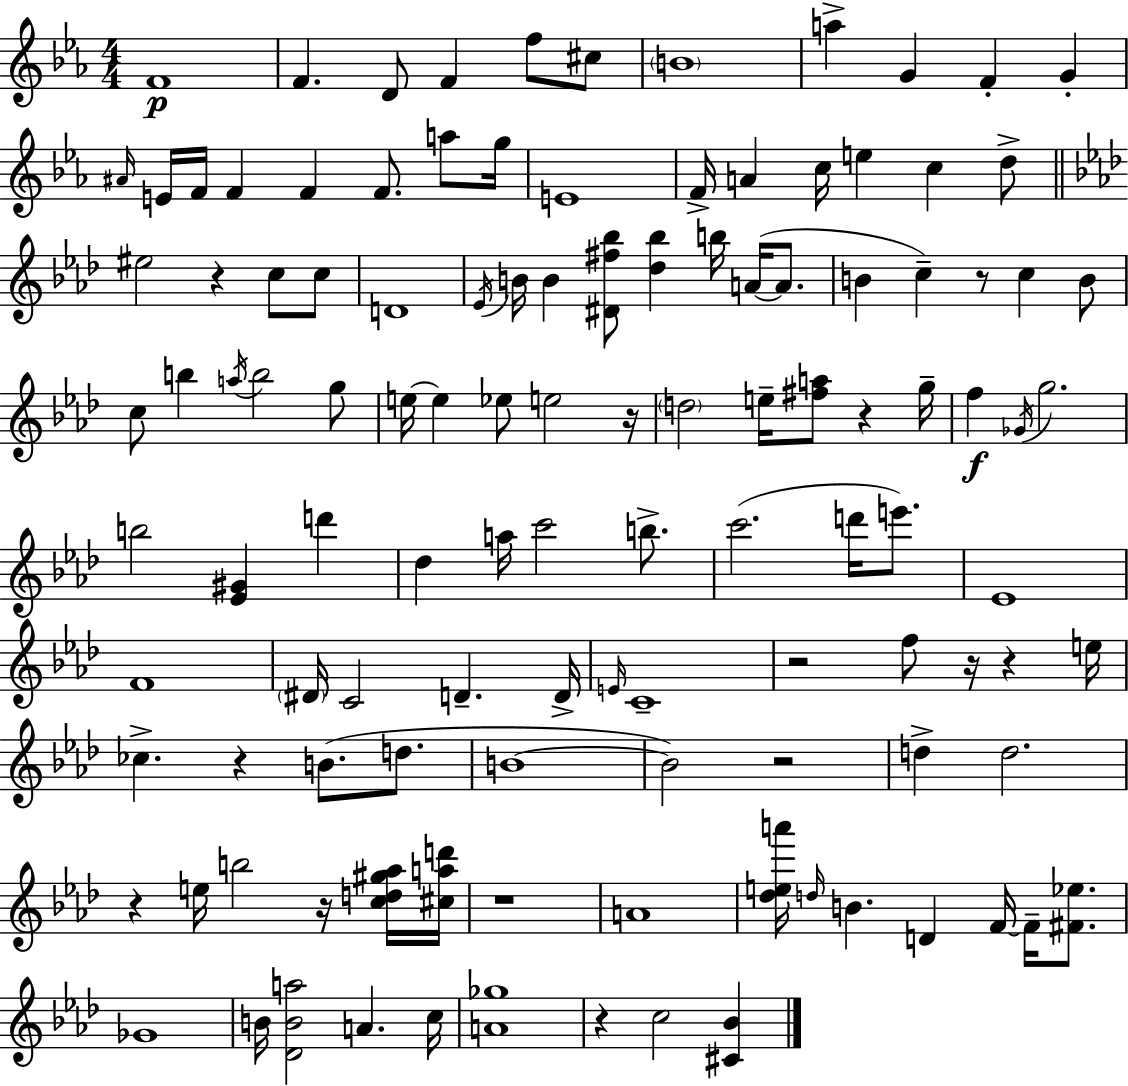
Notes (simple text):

F4/w F4/q. D4/e F4/q F5/e C#5/e B4/w A5/q G4/q F4/q G4/q {A#4/s} E4/s F4/s F4/q F4/q F4/e. A5/e G5/s E4/w F4/s A4/q C5/s E5/q C5/q D5/e E#5/h R/q C5/e C5/e D4/w {Eb4/s} B4/s B4/q [D#4,F#5,Bb5]/e [Db5,Bb5]/q B5/s A4/s A4/e. B4/q C5/q R/e C5/q B4/e C5/e B5/q {A5/s} B5/h G5/e E5/s E5/q Eb5/e E5/h R/s D5/h E5/s [F#5,A5]/e R/q G5/s F5/q {Gb4/s} G5/h. B5/h [Eb4,G#4]/q D6/q Db5/q A5/s C6/h B5/e. C6/h. D6/s E6/e. Eb4/w F4/w D#4/s C4/h D4/q. D4/s {E4/s} C4/w R/h F5/e R/s R/q E5/s Cb5/q. R/q B4/e. D5/e. B4/w B4/h R/h D5/q D5/h. R/q E5/s B5/h R/s [C5,D5,G#5,Ab5]/s [C#5,A5,D6]/s R/w A4/w [Db5,E5,A6]/s {D5/s} B4/q. D4/q F4/s F4/s [F#4,Eb5]/e. Gb4/w B4/s [Db4,B4,A5]/h A4/q. C5/s [A4,Gb5]/w R/q C5/h [C#4,Bb4]/q